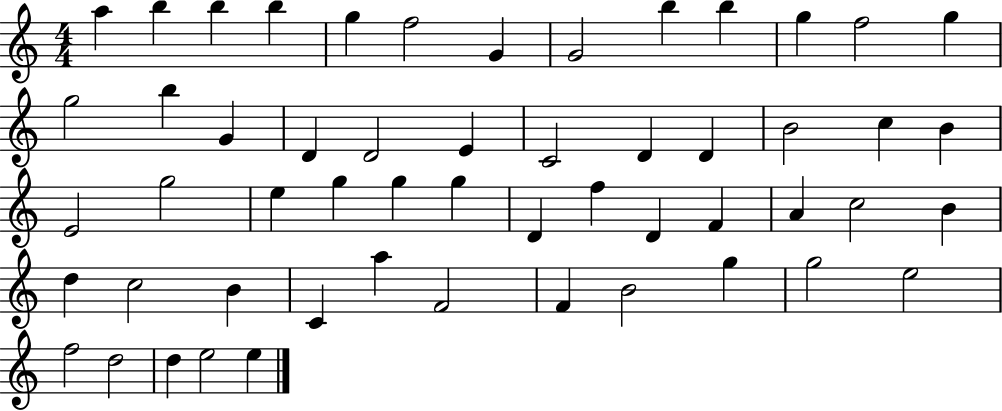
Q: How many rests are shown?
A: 0